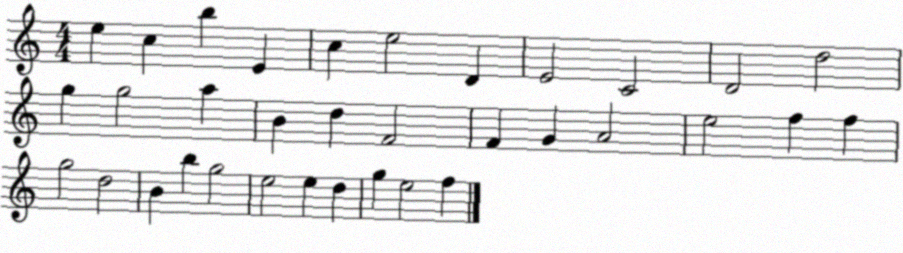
X:1
T:
M:4/4
L:1/8
K:C
e2 c2 b2 E2 | c2 e4 D2 | E4 C4 | D4 d4 |
g2 g4 a2 | B2 d2 F4 | F2 G2 A4 | e4 f2 f2 |
g4 d4 | B2 b2 g4 | e4 e2 d2 | g2 e4 f2 |]